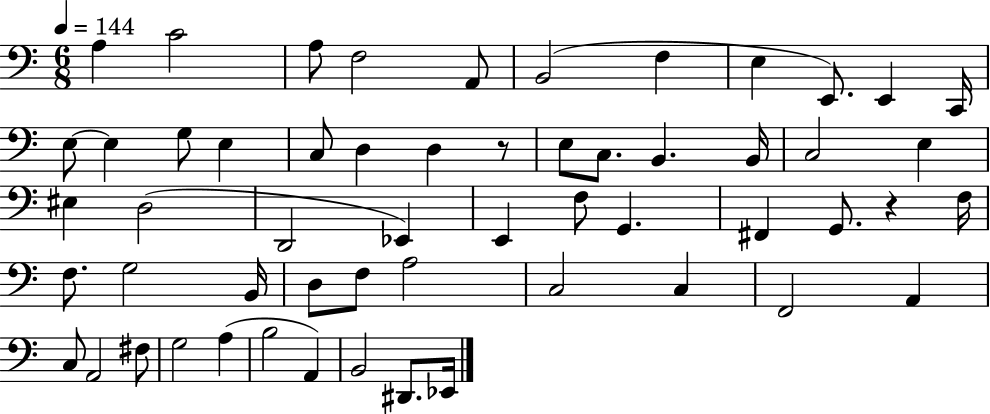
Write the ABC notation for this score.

X:1
T:
M:6/8
L:1/8
Q:1/4=144
K:C clef=bass
A,2 C4 | A, F,4 A,, | (B,,4 F,2 | E,2 E,,3/2) E,,2 C,,/2 |
E,- E,2 G, E,2 | C, D,2 D,2 z | E, C,3/2 B,,3 B,,/2 | C,4 E,2 |
^E,2 (D,4 | D,,4 _E,,2) | E,,2 F, G,,3 | ^F,,2 G,,3/2 z2 =F,/2 |
F,3/2 G,4 B,,/2 | D, F, A,4 | C,4 C,2 | F,,4 A,,2 |
C, A,,4 ^F, | G,4 (A,2 | B,4 A,,2) | B,,4 ^D,,3/2 _E,,/2 |]